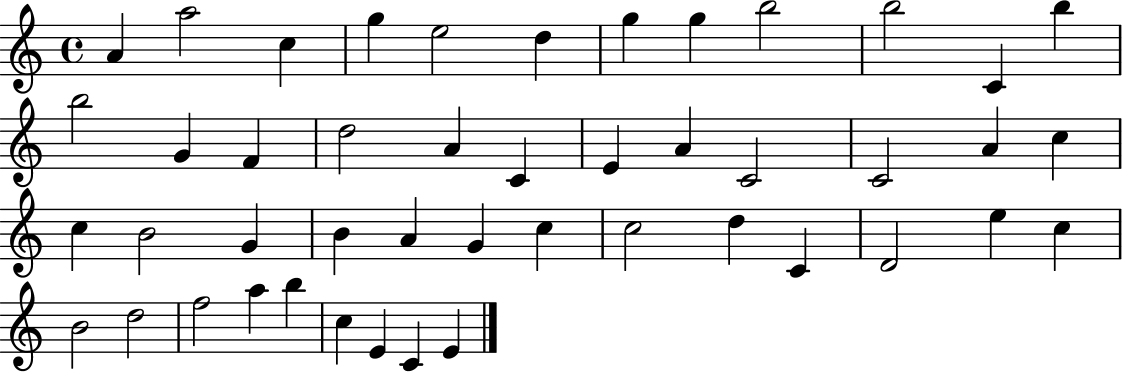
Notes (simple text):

A4/q A5/h C5/q G5/q E5/h D5/q G5/q G5/q B5/h B5/h C4/q B5/q B5/h G4/q F4/q D5/h A4/q C4/q E4/q A4/q C4/h C4/h A4/q C5/q C5/q B4/h G4/q B4/q A4/q G4/q C5/q C5/h D5/q C4/q D4/h E5/q C5/q B4/h D5/h F5/h A5/q B5/q C5/q E4/q C4/q E4/q